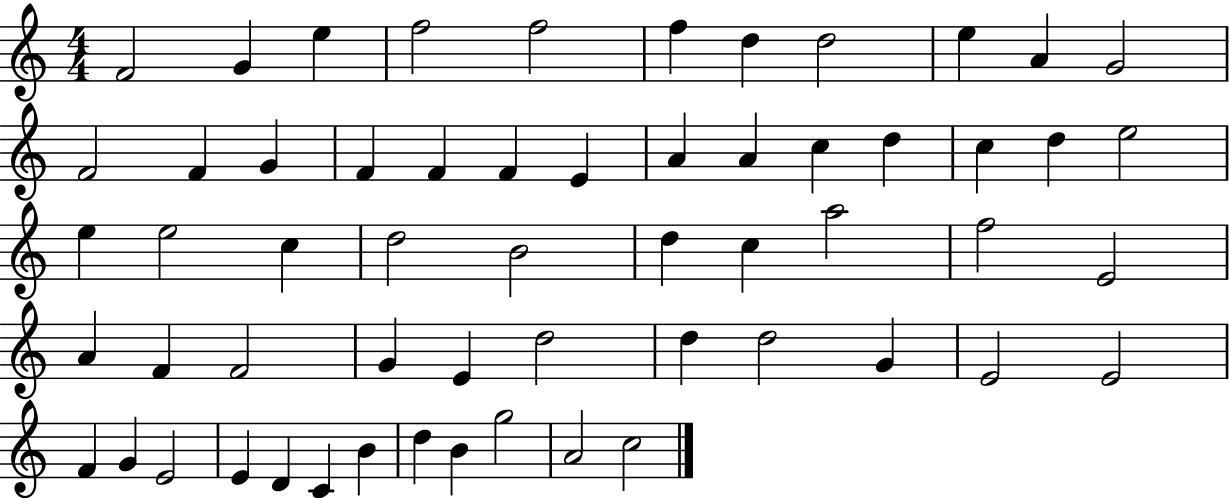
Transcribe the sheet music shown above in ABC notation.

X:1
T:
M:4/4
L:1/8
K:C
F4 G2 e2 | f4 f4 | f2 d2 d4 | e2 A2 G4 |
F4 F2 G2 | F2 F2 F2 E2 | A2 A2 c2 d2 | c2 d2 e4 |
e2 e4 c2 | d4 B4 | d2 c2 a4 | f4 E4 |
A2 F2 F4 | G2 E2 d4 | d2 d4 G2 | E4 E4 |
F2 G2 E4 | E2 D2 C2 B2 | d2 B2 g4 | A4 c4 |]